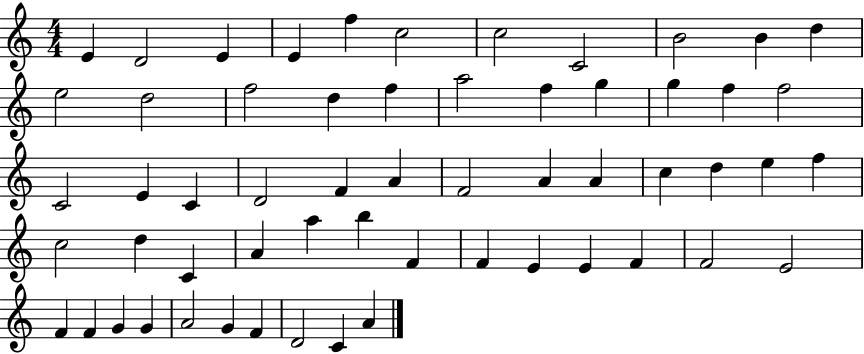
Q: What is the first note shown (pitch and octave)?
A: E4